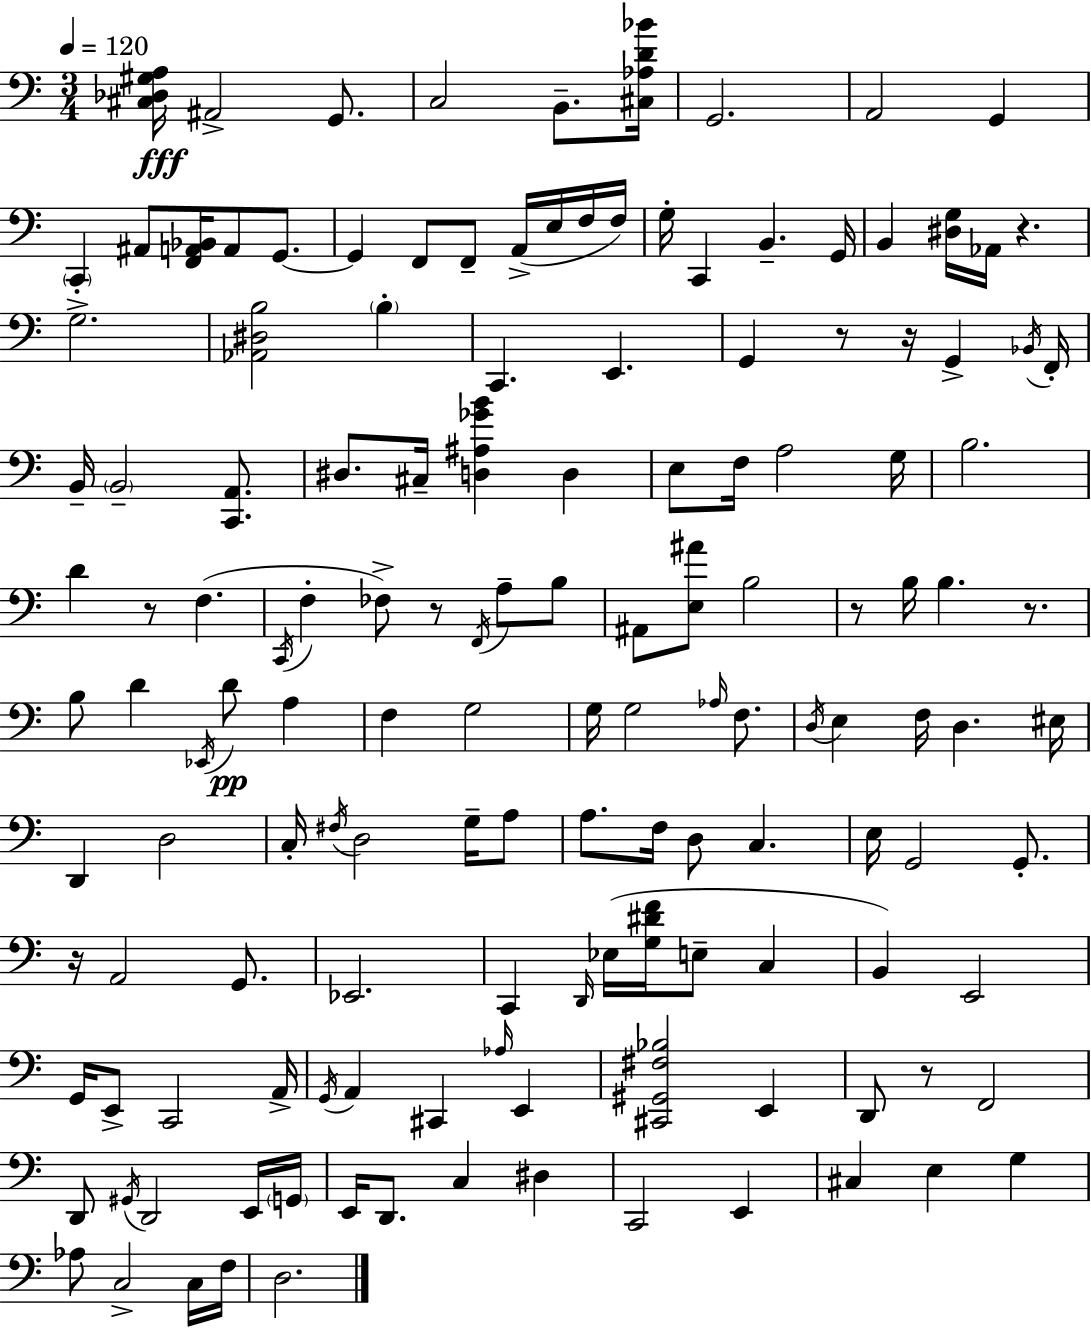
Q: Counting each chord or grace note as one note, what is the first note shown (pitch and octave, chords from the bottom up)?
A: [C#3,Db3,G#3,A3]